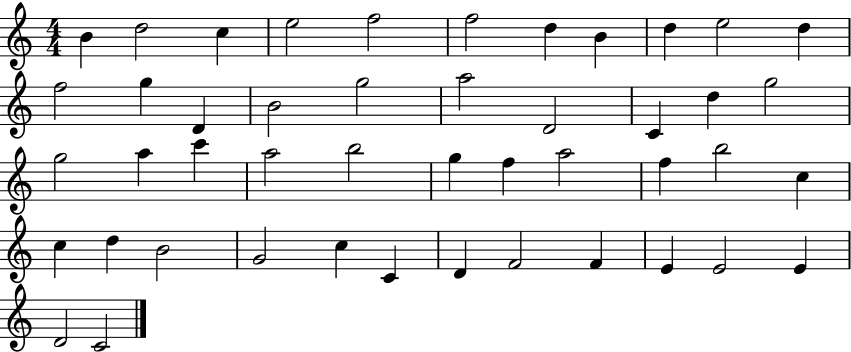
X:1
T:
M:4/4
L:1/8
K:C
B2 d4 c2 | e4 f4 | f4 d2 B2 | d2 e4 d2 |
f4 g2 D2 | B4 g4 | a4 D4 | C2 d2 g4 |
g4 a2 c'2 | a4 b4 | g2 f2 a4 | f2 b4 c2 |
c2 d2 B4 | G4 c2 C2 | D2 F4 F2 | E2 E4 E2 |
D4 C4 |]